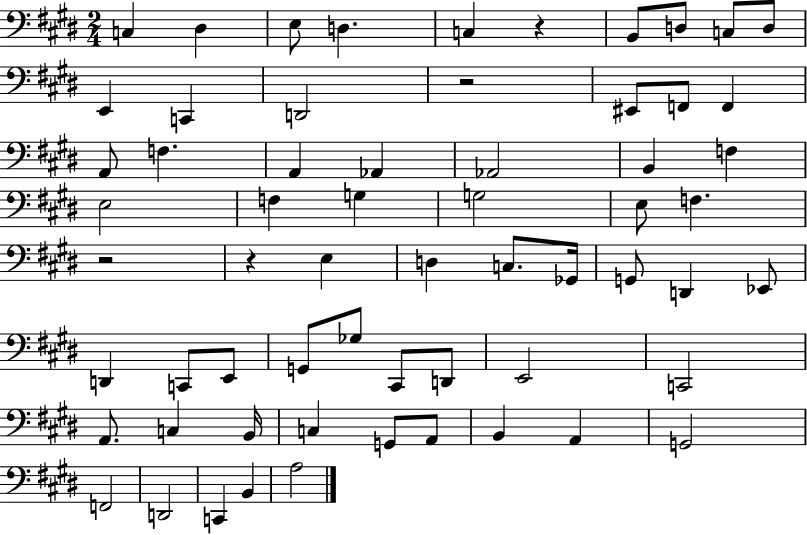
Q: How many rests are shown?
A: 4